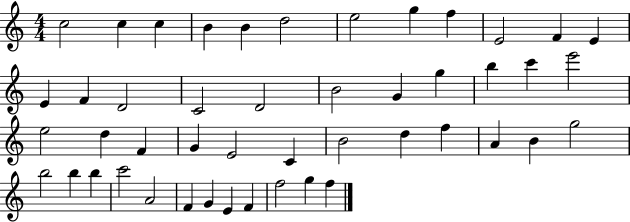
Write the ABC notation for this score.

X:1
T:
M:4/4
L:1/8
K:C
c4 c2 c2 | B2 B2 d4 | e4 g2 f2 | E4 F2 E2 |
E2 F2 D4 | C4 D4 | B4 G2 g2 | b2 c'2 e'4 |
e4 d2 F2 | G2 E4 C2 | B4 d2 f2 | A2 B2 g4 |
b4 b2 b2 | c'4 A4 | F2 G2 E2 F2 | f4 g2 f2 |]